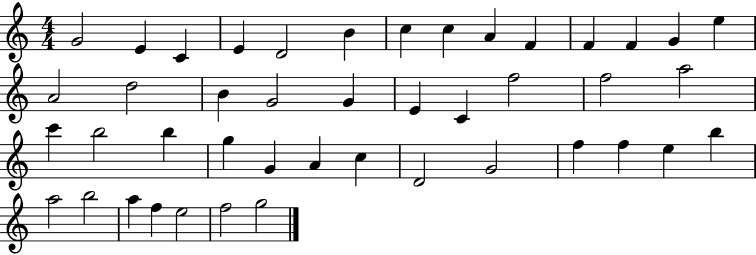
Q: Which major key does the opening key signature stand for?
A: C major